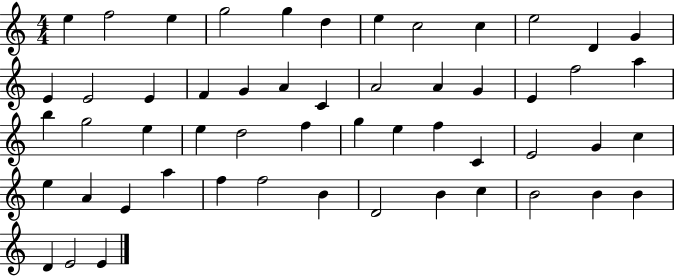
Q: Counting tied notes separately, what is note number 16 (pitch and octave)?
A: F4